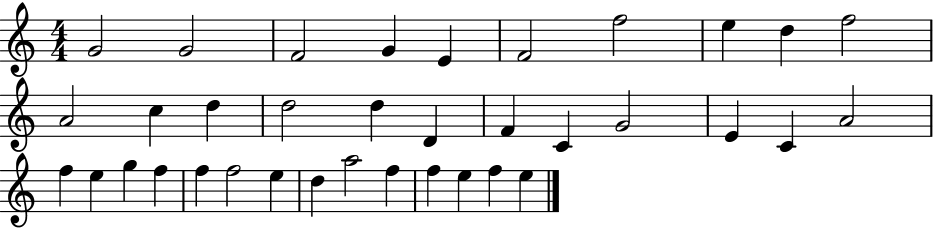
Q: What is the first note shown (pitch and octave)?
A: G4